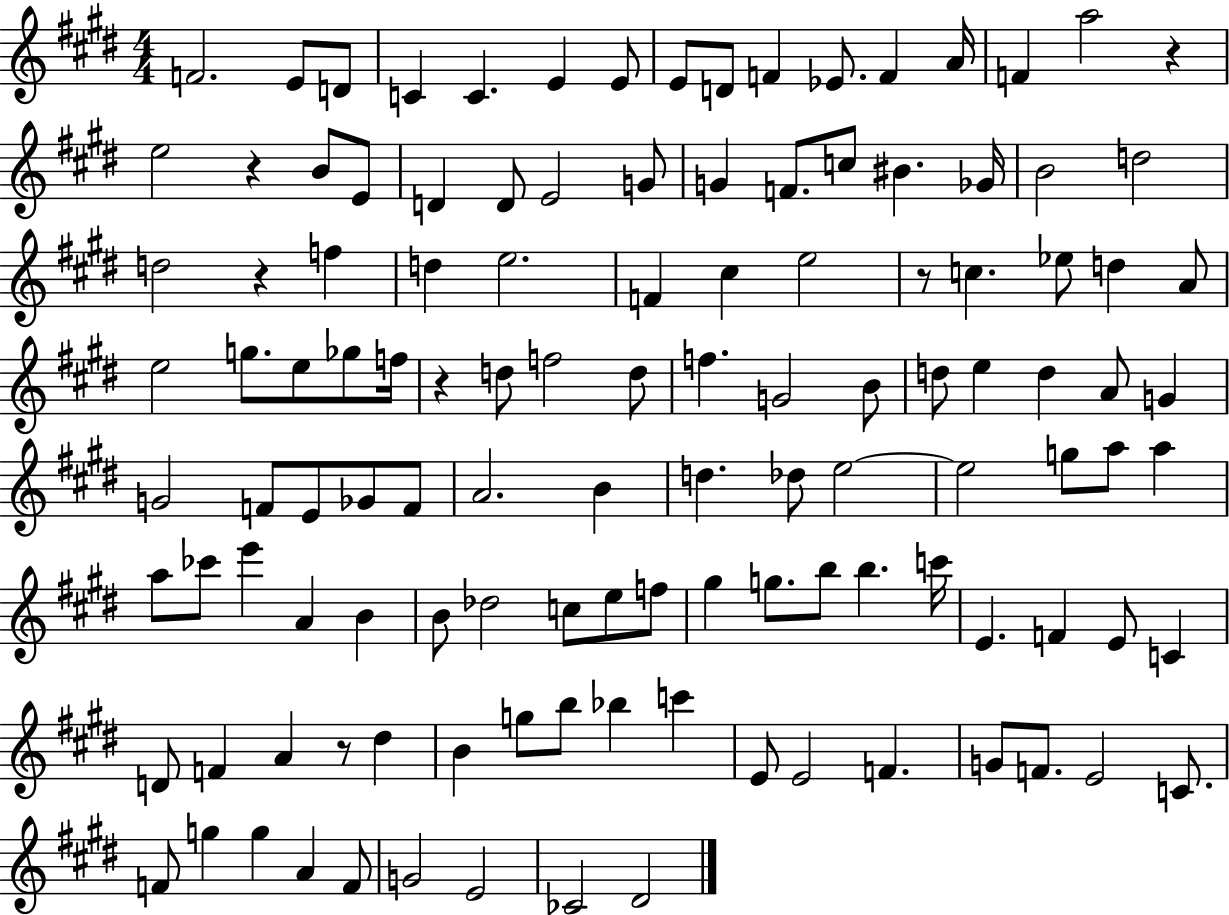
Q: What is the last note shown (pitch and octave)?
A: D#4